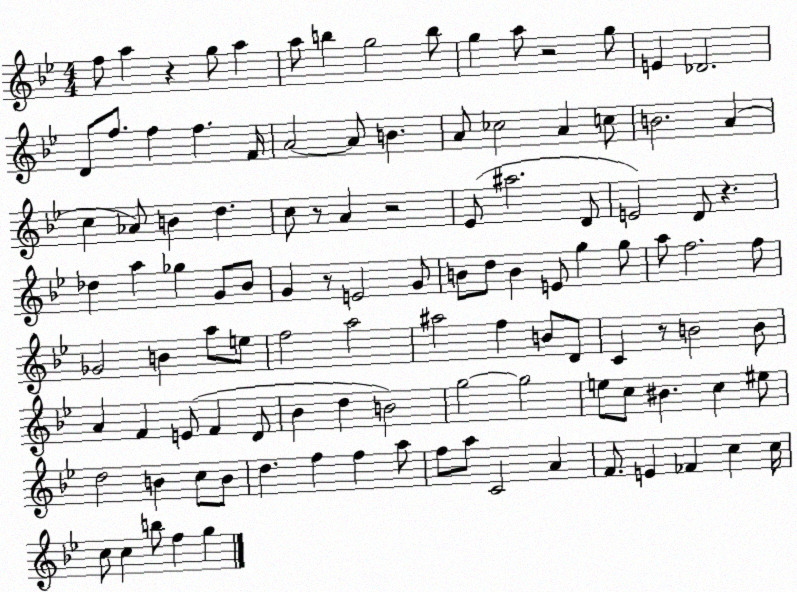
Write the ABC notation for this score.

X:1
T:
M:4/4
L:1/8
K:Bb
f a2 z2 g a2 | a =b2 g4 =b | g2 a z4 g | =E2 _D6 |
D f3/2 f2 f3 F/2 | A4- A =B3 | A _c4 A2 =c | =B6 (A2 |
c2 _A) =B2 d3 | c z A2 z4 | (E ^a6 D | =E4) D z3 |
_d2 a2 _g2 =G B | G2 z =E4 G | =B d =B2 =E g2 g | a f6 f |
_G4 =B2 a =e | f4 a4 | ^a4 f2 =B D | C2 z =B4 =B |
A2 F2 (=E F2 D | B2 d2 =B4) | g4- g4 | =e c ^B3 c2 ^e |
d4 =B2 c =B | d3 f2 f2 a | f a C4 A2 | F3/2 =E2 _F2 c2 c/2 |
c c2 =b f2 g2 |]